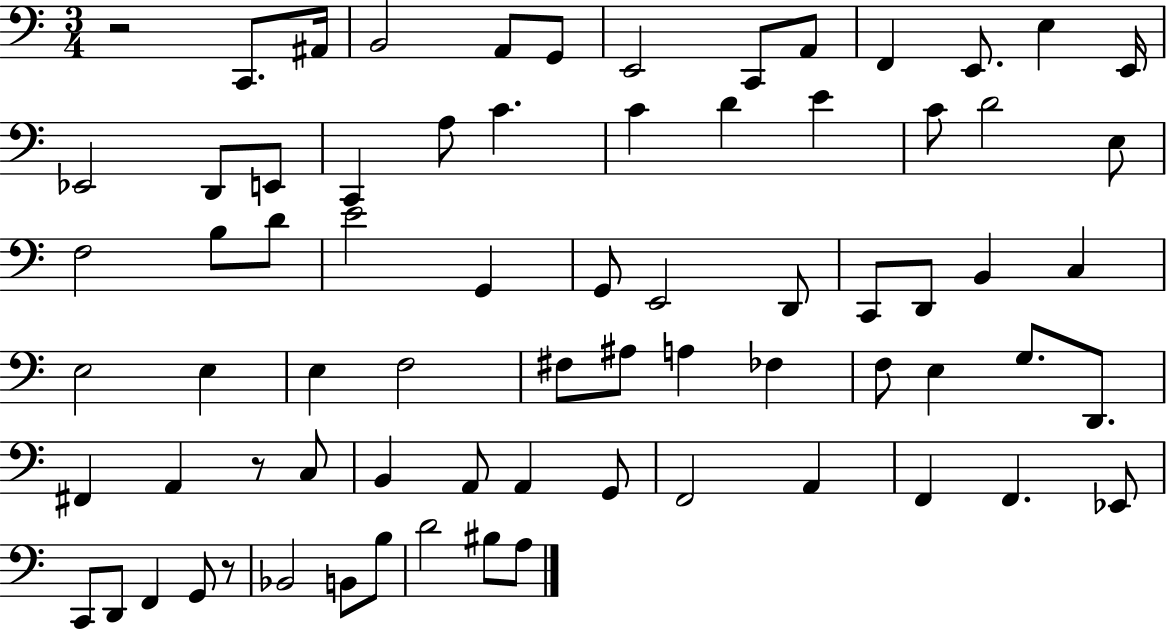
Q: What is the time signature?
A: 3/4